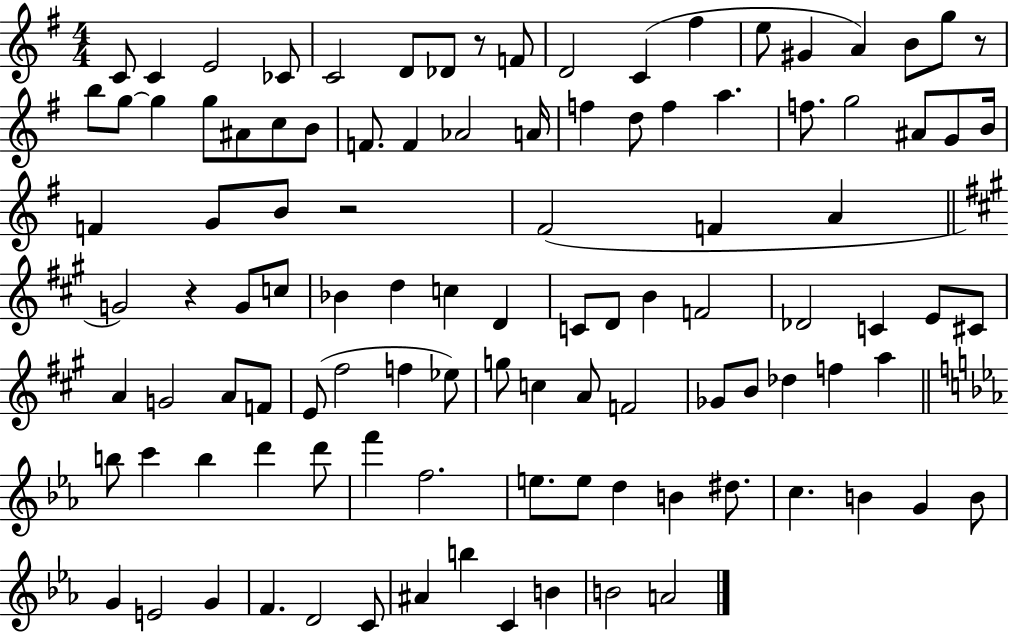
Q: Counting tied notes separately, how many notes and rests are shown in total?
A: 106